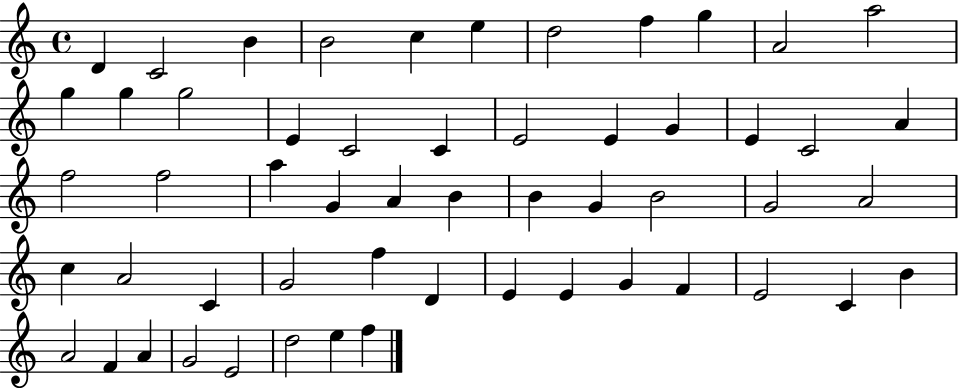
{
  \clef treble
  \time 4/4
  \defaultTimeSignature
  \key c \major
  d'4 c'2 b'4 | b'2 c''4 e''4 | d''2 f''4 g''4 | a'2 a''2 | \break g''4 g''4 g''2 | e'4 c'2 c'4 | e'2 e'4 g'4 | e'4 c'2 a'4 | \break f''2 f''2 | a''4 g'4 a'4 b'4 | b'4 g'4 b'2 | g'2 a'2 | \break c''4 a'2 c'4 | g'2 f''4 d'4 | e'4 e'4 g'4 f'4 | e'2 c'4 b'4 | \break a'2 f'4 a'4 | g'2 e'2 | d''2 e''4 f''4 | \bar "|."
}